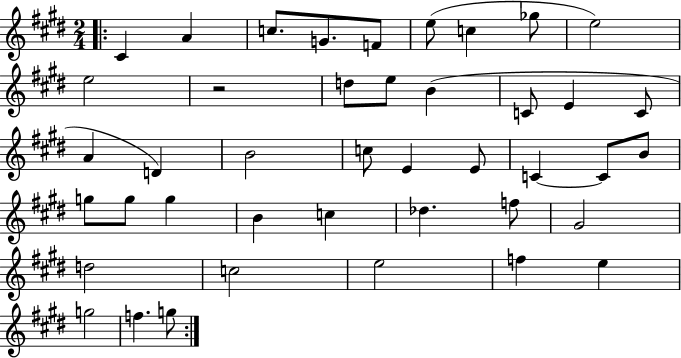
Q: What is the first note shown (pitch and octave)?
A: C#4